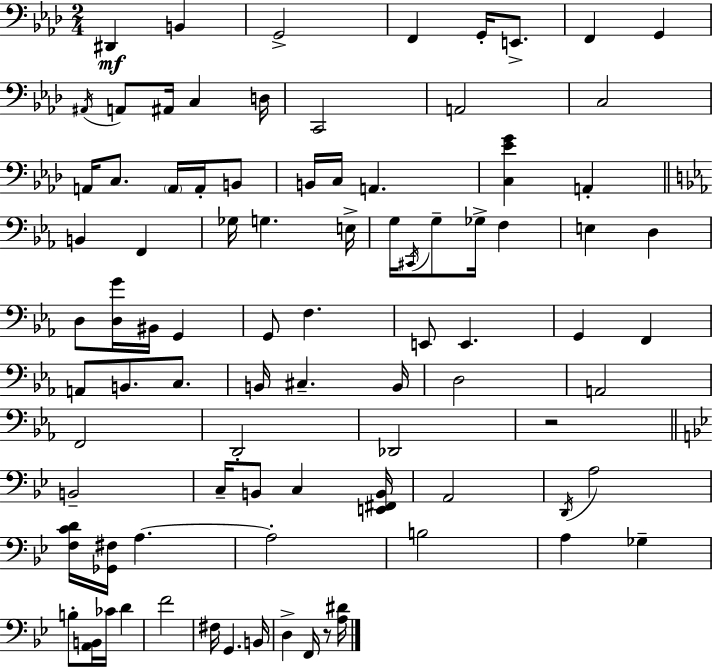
D#2/q B2/q G2/h F2/q G2/s E2/e. F2/q G2/q {A#2/s} A2/e A#2/s C3/q D3/s C2/h A2/h C3/h A2/s C3/e. A2/s A2/s B2/e B2/s C3/s A2/q. [C3,Eb4,G4]/q A2/q B2/q F2/q Gb3/s G3/q. E3/s G3/s {C#2/s} G3/e Gb3/s F3/q E3/q D3/q D3/e [D3,G4]/s B#2/s G2/q G2/e F3/q. E2/e E2/q. G2/q F2/q A2/e B2/e. C3/e. B2/s C#3/q. B2/s D3/h A2/h F2/h D2/h Db2/h R/h B2/h C3/s B2/e C3/q [E2,F#2,B2]/s A2/h {D2/s} A3/h [F3,C4,D4]/s [Gb2,F#3]/s A3/q. A3/h B3/h A3/q Gb3/q B3/e [A2,B2]/s Cb4/s D4/q F4/h F#3/s G2/q. B2/s D3/q F2/s R/e [A3,D#4]/s